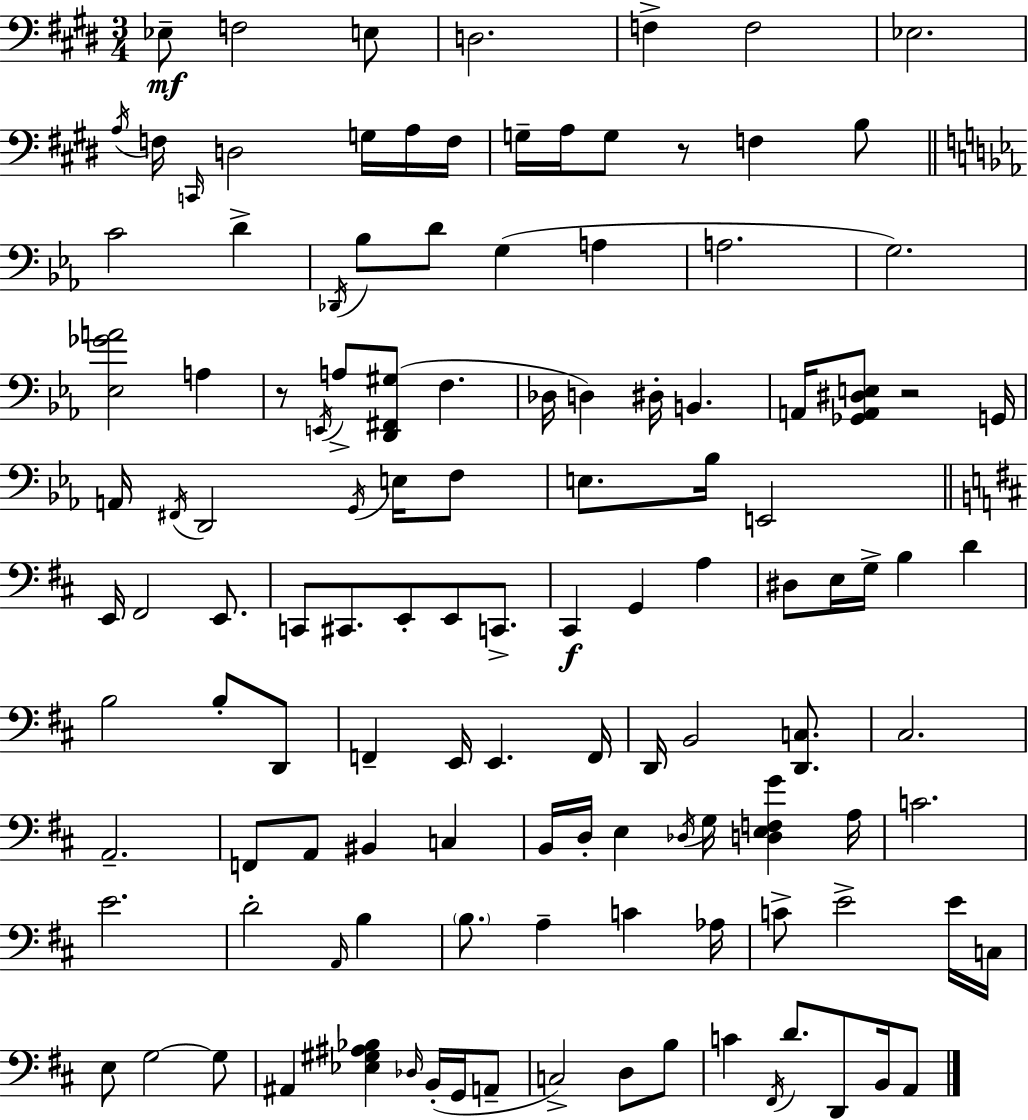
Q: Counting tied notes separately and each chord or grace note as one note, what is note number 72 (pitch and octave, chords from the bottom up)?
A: E2